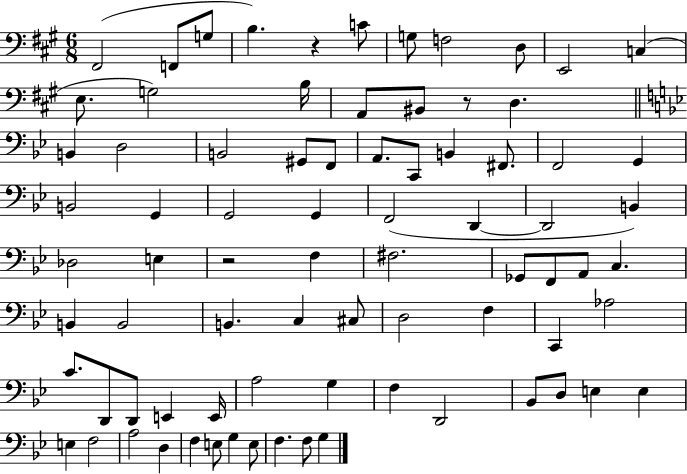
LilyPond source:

{
  \clef bass
  \numericTimeSignature
  \time 6/8
  \key a \major
  fis,2( f,8 g8 | b4.) r4 c'8 | g8 f2 d8 | e,2 c4( | \break e8. g2) b16 | a,8 bis,8 r8 d4. | \bar "||" \break \key g \minor b,4 d2 | b,2 gis,8 f,8 | a,8. c,8 b,4 fis,8. | f,2 g,4 | \break b,2 g,4 | g,2 g,4 | f,2( d,4~ | d,2 b,4) | \break des2 e4 | r2 f4 | fis2. | ges,8 f,8 a,8 c4. | \break b,4 b,2 | b,4. c4 cis8 | d2 f4 | c,4 aes2 | \break c'8. d,8 d,8 e,4 e,16 | a2 g4 | f4 d,2 | bes,8 d8 e4 e4 | \break e4 f2 | a2 d4 | f4 e8 g4 e8 | f4. f8 g4 | \break \bar "|."
}